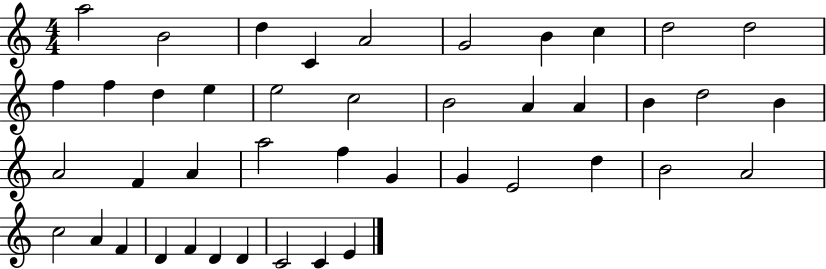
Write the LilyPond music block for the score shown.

{
  \clef treble
  \numericTimeSignature
  \time 4/4
  \key c \major
  a''2 b'2 | d''4 c'4 a'2 | g'2 b'4 c''4 | d''2 d''2 | \break f''4 f''4 d''4 e''4 | e''2 c''2 | b'2 a'4 a'4 | b'4 d''2 b'4 | \break a'2 f'4 a'4 | a''2 f''4 g'4 | g'4 e'2 d''4 | b'2 a'2 | \break c''2 a'4 f'4 | d'4 f'4 d'4 d'4 | c'2 c'4 e'4 | \bar "|."
}